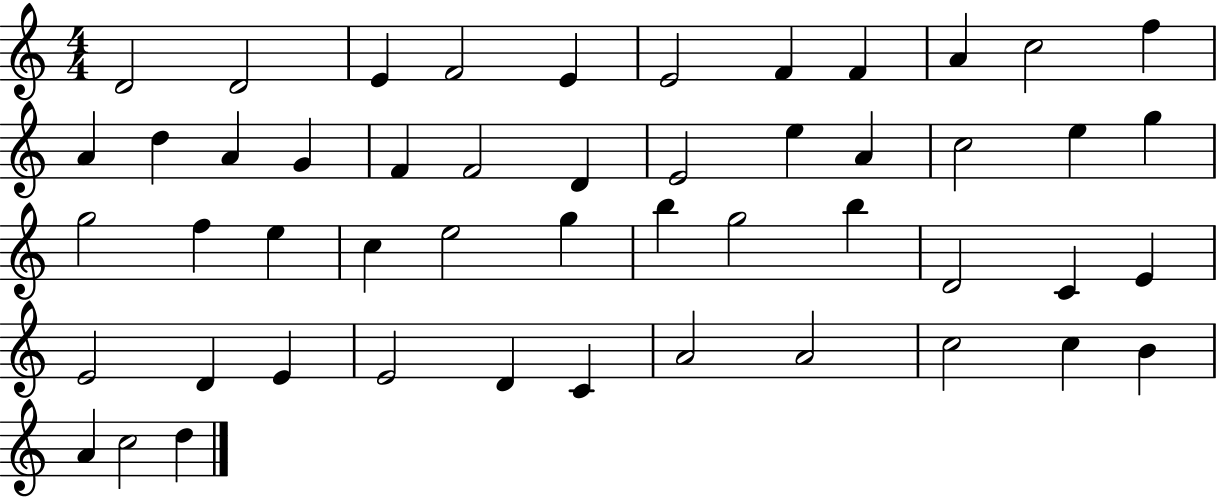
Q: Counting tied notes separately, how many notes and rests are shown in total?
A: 50